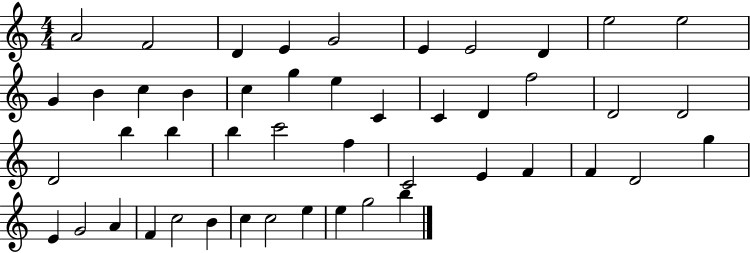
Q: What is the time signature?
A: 4/4